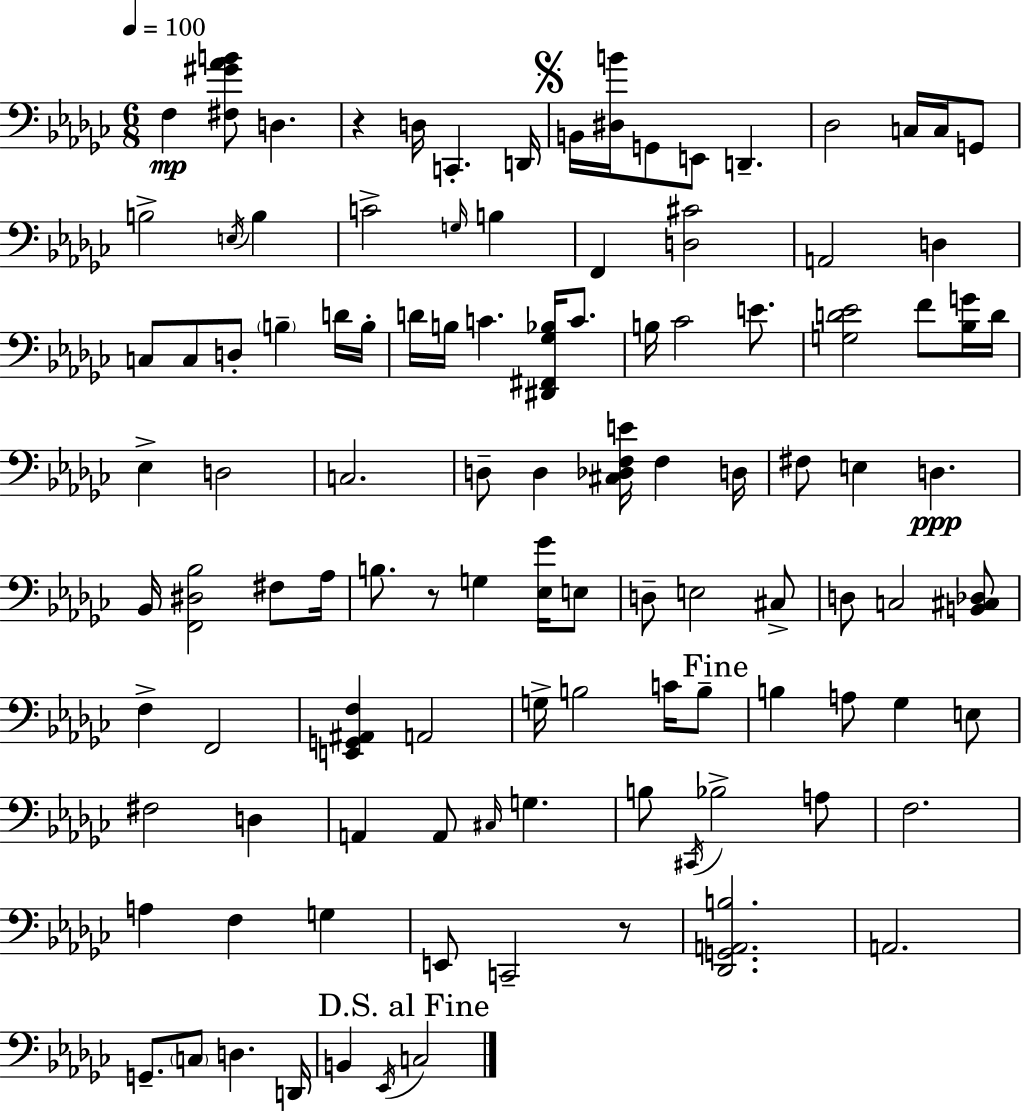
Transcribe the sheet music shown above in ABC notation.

X:1
T:
M:6/8
L:1/8
Q:1/4=100
K:Ebm clef=bass
!mp!F,2 [^F,^GA=B] =D,3 | z2 =D,/2 .=C,,3 =D,,/2 !segno!| =B,,/2 [^D,=B]/2 =G,, =E,, !tenuto!=D,,3 | D,4 =C,/2 =C,/2 =G,, |
!accent!=B,4 {/=E,/2} =B,2 | !accent!=C4 {=G,/2} =B,2 | F,,2 [=D,^C]4 | =A,,4 =D,2 |
=C, =C, .=D, !tenuto!=B,2 =D/2 .=B,/2 | =D/2 =B,/2 =C3 [^D,,^F,,G,_B,]/2 =C3/2 | =B,/2 C4 =E3/2 | [=G,=DE]4 F [B,=G]/2 =D/2 |
!accent!E,2 =D,4 | =C,6 | !tenuto!=D, =D,2 [^C,_D,F,=E]/2 F,2 =D,/2 | ^F, =E,2 !ppp!=D,3 |
B,,/2 [F,,^D,B,]4 ^F, A,/2 | =B,3/2 z =G,2 [E,_G]/2 =E, | !tenuto!=D, =E,4 !accent!^C, | =D, =C,4 [=B,,^C,_D,] |
!accent!F,2 F,,4 | [=E,,=G,,^A,,F,]2 =A,,4 | !accent!=G,/2 =B,4 =C/2 !tenuto!=B, "^Fine"| =B,2 =A, G,2 =E, |
^F,4 =D,2 | =A,,2 =A,, {^C,/2} =G,3 | =B, {/^C,,/2} !accent!_B,4 =A, | F,6 |
=A,2 F,2 =G,2 | =E,, !tenuto!=C,,4 z | [D,,=G,,=A,,=B,]6 | =A,,6 |
!tenuto!=G,,3/2 =C, =D,3 =D,,/2 | =B,,2 {/E,,/2} =C,4 "^D.S. al Fine"|]